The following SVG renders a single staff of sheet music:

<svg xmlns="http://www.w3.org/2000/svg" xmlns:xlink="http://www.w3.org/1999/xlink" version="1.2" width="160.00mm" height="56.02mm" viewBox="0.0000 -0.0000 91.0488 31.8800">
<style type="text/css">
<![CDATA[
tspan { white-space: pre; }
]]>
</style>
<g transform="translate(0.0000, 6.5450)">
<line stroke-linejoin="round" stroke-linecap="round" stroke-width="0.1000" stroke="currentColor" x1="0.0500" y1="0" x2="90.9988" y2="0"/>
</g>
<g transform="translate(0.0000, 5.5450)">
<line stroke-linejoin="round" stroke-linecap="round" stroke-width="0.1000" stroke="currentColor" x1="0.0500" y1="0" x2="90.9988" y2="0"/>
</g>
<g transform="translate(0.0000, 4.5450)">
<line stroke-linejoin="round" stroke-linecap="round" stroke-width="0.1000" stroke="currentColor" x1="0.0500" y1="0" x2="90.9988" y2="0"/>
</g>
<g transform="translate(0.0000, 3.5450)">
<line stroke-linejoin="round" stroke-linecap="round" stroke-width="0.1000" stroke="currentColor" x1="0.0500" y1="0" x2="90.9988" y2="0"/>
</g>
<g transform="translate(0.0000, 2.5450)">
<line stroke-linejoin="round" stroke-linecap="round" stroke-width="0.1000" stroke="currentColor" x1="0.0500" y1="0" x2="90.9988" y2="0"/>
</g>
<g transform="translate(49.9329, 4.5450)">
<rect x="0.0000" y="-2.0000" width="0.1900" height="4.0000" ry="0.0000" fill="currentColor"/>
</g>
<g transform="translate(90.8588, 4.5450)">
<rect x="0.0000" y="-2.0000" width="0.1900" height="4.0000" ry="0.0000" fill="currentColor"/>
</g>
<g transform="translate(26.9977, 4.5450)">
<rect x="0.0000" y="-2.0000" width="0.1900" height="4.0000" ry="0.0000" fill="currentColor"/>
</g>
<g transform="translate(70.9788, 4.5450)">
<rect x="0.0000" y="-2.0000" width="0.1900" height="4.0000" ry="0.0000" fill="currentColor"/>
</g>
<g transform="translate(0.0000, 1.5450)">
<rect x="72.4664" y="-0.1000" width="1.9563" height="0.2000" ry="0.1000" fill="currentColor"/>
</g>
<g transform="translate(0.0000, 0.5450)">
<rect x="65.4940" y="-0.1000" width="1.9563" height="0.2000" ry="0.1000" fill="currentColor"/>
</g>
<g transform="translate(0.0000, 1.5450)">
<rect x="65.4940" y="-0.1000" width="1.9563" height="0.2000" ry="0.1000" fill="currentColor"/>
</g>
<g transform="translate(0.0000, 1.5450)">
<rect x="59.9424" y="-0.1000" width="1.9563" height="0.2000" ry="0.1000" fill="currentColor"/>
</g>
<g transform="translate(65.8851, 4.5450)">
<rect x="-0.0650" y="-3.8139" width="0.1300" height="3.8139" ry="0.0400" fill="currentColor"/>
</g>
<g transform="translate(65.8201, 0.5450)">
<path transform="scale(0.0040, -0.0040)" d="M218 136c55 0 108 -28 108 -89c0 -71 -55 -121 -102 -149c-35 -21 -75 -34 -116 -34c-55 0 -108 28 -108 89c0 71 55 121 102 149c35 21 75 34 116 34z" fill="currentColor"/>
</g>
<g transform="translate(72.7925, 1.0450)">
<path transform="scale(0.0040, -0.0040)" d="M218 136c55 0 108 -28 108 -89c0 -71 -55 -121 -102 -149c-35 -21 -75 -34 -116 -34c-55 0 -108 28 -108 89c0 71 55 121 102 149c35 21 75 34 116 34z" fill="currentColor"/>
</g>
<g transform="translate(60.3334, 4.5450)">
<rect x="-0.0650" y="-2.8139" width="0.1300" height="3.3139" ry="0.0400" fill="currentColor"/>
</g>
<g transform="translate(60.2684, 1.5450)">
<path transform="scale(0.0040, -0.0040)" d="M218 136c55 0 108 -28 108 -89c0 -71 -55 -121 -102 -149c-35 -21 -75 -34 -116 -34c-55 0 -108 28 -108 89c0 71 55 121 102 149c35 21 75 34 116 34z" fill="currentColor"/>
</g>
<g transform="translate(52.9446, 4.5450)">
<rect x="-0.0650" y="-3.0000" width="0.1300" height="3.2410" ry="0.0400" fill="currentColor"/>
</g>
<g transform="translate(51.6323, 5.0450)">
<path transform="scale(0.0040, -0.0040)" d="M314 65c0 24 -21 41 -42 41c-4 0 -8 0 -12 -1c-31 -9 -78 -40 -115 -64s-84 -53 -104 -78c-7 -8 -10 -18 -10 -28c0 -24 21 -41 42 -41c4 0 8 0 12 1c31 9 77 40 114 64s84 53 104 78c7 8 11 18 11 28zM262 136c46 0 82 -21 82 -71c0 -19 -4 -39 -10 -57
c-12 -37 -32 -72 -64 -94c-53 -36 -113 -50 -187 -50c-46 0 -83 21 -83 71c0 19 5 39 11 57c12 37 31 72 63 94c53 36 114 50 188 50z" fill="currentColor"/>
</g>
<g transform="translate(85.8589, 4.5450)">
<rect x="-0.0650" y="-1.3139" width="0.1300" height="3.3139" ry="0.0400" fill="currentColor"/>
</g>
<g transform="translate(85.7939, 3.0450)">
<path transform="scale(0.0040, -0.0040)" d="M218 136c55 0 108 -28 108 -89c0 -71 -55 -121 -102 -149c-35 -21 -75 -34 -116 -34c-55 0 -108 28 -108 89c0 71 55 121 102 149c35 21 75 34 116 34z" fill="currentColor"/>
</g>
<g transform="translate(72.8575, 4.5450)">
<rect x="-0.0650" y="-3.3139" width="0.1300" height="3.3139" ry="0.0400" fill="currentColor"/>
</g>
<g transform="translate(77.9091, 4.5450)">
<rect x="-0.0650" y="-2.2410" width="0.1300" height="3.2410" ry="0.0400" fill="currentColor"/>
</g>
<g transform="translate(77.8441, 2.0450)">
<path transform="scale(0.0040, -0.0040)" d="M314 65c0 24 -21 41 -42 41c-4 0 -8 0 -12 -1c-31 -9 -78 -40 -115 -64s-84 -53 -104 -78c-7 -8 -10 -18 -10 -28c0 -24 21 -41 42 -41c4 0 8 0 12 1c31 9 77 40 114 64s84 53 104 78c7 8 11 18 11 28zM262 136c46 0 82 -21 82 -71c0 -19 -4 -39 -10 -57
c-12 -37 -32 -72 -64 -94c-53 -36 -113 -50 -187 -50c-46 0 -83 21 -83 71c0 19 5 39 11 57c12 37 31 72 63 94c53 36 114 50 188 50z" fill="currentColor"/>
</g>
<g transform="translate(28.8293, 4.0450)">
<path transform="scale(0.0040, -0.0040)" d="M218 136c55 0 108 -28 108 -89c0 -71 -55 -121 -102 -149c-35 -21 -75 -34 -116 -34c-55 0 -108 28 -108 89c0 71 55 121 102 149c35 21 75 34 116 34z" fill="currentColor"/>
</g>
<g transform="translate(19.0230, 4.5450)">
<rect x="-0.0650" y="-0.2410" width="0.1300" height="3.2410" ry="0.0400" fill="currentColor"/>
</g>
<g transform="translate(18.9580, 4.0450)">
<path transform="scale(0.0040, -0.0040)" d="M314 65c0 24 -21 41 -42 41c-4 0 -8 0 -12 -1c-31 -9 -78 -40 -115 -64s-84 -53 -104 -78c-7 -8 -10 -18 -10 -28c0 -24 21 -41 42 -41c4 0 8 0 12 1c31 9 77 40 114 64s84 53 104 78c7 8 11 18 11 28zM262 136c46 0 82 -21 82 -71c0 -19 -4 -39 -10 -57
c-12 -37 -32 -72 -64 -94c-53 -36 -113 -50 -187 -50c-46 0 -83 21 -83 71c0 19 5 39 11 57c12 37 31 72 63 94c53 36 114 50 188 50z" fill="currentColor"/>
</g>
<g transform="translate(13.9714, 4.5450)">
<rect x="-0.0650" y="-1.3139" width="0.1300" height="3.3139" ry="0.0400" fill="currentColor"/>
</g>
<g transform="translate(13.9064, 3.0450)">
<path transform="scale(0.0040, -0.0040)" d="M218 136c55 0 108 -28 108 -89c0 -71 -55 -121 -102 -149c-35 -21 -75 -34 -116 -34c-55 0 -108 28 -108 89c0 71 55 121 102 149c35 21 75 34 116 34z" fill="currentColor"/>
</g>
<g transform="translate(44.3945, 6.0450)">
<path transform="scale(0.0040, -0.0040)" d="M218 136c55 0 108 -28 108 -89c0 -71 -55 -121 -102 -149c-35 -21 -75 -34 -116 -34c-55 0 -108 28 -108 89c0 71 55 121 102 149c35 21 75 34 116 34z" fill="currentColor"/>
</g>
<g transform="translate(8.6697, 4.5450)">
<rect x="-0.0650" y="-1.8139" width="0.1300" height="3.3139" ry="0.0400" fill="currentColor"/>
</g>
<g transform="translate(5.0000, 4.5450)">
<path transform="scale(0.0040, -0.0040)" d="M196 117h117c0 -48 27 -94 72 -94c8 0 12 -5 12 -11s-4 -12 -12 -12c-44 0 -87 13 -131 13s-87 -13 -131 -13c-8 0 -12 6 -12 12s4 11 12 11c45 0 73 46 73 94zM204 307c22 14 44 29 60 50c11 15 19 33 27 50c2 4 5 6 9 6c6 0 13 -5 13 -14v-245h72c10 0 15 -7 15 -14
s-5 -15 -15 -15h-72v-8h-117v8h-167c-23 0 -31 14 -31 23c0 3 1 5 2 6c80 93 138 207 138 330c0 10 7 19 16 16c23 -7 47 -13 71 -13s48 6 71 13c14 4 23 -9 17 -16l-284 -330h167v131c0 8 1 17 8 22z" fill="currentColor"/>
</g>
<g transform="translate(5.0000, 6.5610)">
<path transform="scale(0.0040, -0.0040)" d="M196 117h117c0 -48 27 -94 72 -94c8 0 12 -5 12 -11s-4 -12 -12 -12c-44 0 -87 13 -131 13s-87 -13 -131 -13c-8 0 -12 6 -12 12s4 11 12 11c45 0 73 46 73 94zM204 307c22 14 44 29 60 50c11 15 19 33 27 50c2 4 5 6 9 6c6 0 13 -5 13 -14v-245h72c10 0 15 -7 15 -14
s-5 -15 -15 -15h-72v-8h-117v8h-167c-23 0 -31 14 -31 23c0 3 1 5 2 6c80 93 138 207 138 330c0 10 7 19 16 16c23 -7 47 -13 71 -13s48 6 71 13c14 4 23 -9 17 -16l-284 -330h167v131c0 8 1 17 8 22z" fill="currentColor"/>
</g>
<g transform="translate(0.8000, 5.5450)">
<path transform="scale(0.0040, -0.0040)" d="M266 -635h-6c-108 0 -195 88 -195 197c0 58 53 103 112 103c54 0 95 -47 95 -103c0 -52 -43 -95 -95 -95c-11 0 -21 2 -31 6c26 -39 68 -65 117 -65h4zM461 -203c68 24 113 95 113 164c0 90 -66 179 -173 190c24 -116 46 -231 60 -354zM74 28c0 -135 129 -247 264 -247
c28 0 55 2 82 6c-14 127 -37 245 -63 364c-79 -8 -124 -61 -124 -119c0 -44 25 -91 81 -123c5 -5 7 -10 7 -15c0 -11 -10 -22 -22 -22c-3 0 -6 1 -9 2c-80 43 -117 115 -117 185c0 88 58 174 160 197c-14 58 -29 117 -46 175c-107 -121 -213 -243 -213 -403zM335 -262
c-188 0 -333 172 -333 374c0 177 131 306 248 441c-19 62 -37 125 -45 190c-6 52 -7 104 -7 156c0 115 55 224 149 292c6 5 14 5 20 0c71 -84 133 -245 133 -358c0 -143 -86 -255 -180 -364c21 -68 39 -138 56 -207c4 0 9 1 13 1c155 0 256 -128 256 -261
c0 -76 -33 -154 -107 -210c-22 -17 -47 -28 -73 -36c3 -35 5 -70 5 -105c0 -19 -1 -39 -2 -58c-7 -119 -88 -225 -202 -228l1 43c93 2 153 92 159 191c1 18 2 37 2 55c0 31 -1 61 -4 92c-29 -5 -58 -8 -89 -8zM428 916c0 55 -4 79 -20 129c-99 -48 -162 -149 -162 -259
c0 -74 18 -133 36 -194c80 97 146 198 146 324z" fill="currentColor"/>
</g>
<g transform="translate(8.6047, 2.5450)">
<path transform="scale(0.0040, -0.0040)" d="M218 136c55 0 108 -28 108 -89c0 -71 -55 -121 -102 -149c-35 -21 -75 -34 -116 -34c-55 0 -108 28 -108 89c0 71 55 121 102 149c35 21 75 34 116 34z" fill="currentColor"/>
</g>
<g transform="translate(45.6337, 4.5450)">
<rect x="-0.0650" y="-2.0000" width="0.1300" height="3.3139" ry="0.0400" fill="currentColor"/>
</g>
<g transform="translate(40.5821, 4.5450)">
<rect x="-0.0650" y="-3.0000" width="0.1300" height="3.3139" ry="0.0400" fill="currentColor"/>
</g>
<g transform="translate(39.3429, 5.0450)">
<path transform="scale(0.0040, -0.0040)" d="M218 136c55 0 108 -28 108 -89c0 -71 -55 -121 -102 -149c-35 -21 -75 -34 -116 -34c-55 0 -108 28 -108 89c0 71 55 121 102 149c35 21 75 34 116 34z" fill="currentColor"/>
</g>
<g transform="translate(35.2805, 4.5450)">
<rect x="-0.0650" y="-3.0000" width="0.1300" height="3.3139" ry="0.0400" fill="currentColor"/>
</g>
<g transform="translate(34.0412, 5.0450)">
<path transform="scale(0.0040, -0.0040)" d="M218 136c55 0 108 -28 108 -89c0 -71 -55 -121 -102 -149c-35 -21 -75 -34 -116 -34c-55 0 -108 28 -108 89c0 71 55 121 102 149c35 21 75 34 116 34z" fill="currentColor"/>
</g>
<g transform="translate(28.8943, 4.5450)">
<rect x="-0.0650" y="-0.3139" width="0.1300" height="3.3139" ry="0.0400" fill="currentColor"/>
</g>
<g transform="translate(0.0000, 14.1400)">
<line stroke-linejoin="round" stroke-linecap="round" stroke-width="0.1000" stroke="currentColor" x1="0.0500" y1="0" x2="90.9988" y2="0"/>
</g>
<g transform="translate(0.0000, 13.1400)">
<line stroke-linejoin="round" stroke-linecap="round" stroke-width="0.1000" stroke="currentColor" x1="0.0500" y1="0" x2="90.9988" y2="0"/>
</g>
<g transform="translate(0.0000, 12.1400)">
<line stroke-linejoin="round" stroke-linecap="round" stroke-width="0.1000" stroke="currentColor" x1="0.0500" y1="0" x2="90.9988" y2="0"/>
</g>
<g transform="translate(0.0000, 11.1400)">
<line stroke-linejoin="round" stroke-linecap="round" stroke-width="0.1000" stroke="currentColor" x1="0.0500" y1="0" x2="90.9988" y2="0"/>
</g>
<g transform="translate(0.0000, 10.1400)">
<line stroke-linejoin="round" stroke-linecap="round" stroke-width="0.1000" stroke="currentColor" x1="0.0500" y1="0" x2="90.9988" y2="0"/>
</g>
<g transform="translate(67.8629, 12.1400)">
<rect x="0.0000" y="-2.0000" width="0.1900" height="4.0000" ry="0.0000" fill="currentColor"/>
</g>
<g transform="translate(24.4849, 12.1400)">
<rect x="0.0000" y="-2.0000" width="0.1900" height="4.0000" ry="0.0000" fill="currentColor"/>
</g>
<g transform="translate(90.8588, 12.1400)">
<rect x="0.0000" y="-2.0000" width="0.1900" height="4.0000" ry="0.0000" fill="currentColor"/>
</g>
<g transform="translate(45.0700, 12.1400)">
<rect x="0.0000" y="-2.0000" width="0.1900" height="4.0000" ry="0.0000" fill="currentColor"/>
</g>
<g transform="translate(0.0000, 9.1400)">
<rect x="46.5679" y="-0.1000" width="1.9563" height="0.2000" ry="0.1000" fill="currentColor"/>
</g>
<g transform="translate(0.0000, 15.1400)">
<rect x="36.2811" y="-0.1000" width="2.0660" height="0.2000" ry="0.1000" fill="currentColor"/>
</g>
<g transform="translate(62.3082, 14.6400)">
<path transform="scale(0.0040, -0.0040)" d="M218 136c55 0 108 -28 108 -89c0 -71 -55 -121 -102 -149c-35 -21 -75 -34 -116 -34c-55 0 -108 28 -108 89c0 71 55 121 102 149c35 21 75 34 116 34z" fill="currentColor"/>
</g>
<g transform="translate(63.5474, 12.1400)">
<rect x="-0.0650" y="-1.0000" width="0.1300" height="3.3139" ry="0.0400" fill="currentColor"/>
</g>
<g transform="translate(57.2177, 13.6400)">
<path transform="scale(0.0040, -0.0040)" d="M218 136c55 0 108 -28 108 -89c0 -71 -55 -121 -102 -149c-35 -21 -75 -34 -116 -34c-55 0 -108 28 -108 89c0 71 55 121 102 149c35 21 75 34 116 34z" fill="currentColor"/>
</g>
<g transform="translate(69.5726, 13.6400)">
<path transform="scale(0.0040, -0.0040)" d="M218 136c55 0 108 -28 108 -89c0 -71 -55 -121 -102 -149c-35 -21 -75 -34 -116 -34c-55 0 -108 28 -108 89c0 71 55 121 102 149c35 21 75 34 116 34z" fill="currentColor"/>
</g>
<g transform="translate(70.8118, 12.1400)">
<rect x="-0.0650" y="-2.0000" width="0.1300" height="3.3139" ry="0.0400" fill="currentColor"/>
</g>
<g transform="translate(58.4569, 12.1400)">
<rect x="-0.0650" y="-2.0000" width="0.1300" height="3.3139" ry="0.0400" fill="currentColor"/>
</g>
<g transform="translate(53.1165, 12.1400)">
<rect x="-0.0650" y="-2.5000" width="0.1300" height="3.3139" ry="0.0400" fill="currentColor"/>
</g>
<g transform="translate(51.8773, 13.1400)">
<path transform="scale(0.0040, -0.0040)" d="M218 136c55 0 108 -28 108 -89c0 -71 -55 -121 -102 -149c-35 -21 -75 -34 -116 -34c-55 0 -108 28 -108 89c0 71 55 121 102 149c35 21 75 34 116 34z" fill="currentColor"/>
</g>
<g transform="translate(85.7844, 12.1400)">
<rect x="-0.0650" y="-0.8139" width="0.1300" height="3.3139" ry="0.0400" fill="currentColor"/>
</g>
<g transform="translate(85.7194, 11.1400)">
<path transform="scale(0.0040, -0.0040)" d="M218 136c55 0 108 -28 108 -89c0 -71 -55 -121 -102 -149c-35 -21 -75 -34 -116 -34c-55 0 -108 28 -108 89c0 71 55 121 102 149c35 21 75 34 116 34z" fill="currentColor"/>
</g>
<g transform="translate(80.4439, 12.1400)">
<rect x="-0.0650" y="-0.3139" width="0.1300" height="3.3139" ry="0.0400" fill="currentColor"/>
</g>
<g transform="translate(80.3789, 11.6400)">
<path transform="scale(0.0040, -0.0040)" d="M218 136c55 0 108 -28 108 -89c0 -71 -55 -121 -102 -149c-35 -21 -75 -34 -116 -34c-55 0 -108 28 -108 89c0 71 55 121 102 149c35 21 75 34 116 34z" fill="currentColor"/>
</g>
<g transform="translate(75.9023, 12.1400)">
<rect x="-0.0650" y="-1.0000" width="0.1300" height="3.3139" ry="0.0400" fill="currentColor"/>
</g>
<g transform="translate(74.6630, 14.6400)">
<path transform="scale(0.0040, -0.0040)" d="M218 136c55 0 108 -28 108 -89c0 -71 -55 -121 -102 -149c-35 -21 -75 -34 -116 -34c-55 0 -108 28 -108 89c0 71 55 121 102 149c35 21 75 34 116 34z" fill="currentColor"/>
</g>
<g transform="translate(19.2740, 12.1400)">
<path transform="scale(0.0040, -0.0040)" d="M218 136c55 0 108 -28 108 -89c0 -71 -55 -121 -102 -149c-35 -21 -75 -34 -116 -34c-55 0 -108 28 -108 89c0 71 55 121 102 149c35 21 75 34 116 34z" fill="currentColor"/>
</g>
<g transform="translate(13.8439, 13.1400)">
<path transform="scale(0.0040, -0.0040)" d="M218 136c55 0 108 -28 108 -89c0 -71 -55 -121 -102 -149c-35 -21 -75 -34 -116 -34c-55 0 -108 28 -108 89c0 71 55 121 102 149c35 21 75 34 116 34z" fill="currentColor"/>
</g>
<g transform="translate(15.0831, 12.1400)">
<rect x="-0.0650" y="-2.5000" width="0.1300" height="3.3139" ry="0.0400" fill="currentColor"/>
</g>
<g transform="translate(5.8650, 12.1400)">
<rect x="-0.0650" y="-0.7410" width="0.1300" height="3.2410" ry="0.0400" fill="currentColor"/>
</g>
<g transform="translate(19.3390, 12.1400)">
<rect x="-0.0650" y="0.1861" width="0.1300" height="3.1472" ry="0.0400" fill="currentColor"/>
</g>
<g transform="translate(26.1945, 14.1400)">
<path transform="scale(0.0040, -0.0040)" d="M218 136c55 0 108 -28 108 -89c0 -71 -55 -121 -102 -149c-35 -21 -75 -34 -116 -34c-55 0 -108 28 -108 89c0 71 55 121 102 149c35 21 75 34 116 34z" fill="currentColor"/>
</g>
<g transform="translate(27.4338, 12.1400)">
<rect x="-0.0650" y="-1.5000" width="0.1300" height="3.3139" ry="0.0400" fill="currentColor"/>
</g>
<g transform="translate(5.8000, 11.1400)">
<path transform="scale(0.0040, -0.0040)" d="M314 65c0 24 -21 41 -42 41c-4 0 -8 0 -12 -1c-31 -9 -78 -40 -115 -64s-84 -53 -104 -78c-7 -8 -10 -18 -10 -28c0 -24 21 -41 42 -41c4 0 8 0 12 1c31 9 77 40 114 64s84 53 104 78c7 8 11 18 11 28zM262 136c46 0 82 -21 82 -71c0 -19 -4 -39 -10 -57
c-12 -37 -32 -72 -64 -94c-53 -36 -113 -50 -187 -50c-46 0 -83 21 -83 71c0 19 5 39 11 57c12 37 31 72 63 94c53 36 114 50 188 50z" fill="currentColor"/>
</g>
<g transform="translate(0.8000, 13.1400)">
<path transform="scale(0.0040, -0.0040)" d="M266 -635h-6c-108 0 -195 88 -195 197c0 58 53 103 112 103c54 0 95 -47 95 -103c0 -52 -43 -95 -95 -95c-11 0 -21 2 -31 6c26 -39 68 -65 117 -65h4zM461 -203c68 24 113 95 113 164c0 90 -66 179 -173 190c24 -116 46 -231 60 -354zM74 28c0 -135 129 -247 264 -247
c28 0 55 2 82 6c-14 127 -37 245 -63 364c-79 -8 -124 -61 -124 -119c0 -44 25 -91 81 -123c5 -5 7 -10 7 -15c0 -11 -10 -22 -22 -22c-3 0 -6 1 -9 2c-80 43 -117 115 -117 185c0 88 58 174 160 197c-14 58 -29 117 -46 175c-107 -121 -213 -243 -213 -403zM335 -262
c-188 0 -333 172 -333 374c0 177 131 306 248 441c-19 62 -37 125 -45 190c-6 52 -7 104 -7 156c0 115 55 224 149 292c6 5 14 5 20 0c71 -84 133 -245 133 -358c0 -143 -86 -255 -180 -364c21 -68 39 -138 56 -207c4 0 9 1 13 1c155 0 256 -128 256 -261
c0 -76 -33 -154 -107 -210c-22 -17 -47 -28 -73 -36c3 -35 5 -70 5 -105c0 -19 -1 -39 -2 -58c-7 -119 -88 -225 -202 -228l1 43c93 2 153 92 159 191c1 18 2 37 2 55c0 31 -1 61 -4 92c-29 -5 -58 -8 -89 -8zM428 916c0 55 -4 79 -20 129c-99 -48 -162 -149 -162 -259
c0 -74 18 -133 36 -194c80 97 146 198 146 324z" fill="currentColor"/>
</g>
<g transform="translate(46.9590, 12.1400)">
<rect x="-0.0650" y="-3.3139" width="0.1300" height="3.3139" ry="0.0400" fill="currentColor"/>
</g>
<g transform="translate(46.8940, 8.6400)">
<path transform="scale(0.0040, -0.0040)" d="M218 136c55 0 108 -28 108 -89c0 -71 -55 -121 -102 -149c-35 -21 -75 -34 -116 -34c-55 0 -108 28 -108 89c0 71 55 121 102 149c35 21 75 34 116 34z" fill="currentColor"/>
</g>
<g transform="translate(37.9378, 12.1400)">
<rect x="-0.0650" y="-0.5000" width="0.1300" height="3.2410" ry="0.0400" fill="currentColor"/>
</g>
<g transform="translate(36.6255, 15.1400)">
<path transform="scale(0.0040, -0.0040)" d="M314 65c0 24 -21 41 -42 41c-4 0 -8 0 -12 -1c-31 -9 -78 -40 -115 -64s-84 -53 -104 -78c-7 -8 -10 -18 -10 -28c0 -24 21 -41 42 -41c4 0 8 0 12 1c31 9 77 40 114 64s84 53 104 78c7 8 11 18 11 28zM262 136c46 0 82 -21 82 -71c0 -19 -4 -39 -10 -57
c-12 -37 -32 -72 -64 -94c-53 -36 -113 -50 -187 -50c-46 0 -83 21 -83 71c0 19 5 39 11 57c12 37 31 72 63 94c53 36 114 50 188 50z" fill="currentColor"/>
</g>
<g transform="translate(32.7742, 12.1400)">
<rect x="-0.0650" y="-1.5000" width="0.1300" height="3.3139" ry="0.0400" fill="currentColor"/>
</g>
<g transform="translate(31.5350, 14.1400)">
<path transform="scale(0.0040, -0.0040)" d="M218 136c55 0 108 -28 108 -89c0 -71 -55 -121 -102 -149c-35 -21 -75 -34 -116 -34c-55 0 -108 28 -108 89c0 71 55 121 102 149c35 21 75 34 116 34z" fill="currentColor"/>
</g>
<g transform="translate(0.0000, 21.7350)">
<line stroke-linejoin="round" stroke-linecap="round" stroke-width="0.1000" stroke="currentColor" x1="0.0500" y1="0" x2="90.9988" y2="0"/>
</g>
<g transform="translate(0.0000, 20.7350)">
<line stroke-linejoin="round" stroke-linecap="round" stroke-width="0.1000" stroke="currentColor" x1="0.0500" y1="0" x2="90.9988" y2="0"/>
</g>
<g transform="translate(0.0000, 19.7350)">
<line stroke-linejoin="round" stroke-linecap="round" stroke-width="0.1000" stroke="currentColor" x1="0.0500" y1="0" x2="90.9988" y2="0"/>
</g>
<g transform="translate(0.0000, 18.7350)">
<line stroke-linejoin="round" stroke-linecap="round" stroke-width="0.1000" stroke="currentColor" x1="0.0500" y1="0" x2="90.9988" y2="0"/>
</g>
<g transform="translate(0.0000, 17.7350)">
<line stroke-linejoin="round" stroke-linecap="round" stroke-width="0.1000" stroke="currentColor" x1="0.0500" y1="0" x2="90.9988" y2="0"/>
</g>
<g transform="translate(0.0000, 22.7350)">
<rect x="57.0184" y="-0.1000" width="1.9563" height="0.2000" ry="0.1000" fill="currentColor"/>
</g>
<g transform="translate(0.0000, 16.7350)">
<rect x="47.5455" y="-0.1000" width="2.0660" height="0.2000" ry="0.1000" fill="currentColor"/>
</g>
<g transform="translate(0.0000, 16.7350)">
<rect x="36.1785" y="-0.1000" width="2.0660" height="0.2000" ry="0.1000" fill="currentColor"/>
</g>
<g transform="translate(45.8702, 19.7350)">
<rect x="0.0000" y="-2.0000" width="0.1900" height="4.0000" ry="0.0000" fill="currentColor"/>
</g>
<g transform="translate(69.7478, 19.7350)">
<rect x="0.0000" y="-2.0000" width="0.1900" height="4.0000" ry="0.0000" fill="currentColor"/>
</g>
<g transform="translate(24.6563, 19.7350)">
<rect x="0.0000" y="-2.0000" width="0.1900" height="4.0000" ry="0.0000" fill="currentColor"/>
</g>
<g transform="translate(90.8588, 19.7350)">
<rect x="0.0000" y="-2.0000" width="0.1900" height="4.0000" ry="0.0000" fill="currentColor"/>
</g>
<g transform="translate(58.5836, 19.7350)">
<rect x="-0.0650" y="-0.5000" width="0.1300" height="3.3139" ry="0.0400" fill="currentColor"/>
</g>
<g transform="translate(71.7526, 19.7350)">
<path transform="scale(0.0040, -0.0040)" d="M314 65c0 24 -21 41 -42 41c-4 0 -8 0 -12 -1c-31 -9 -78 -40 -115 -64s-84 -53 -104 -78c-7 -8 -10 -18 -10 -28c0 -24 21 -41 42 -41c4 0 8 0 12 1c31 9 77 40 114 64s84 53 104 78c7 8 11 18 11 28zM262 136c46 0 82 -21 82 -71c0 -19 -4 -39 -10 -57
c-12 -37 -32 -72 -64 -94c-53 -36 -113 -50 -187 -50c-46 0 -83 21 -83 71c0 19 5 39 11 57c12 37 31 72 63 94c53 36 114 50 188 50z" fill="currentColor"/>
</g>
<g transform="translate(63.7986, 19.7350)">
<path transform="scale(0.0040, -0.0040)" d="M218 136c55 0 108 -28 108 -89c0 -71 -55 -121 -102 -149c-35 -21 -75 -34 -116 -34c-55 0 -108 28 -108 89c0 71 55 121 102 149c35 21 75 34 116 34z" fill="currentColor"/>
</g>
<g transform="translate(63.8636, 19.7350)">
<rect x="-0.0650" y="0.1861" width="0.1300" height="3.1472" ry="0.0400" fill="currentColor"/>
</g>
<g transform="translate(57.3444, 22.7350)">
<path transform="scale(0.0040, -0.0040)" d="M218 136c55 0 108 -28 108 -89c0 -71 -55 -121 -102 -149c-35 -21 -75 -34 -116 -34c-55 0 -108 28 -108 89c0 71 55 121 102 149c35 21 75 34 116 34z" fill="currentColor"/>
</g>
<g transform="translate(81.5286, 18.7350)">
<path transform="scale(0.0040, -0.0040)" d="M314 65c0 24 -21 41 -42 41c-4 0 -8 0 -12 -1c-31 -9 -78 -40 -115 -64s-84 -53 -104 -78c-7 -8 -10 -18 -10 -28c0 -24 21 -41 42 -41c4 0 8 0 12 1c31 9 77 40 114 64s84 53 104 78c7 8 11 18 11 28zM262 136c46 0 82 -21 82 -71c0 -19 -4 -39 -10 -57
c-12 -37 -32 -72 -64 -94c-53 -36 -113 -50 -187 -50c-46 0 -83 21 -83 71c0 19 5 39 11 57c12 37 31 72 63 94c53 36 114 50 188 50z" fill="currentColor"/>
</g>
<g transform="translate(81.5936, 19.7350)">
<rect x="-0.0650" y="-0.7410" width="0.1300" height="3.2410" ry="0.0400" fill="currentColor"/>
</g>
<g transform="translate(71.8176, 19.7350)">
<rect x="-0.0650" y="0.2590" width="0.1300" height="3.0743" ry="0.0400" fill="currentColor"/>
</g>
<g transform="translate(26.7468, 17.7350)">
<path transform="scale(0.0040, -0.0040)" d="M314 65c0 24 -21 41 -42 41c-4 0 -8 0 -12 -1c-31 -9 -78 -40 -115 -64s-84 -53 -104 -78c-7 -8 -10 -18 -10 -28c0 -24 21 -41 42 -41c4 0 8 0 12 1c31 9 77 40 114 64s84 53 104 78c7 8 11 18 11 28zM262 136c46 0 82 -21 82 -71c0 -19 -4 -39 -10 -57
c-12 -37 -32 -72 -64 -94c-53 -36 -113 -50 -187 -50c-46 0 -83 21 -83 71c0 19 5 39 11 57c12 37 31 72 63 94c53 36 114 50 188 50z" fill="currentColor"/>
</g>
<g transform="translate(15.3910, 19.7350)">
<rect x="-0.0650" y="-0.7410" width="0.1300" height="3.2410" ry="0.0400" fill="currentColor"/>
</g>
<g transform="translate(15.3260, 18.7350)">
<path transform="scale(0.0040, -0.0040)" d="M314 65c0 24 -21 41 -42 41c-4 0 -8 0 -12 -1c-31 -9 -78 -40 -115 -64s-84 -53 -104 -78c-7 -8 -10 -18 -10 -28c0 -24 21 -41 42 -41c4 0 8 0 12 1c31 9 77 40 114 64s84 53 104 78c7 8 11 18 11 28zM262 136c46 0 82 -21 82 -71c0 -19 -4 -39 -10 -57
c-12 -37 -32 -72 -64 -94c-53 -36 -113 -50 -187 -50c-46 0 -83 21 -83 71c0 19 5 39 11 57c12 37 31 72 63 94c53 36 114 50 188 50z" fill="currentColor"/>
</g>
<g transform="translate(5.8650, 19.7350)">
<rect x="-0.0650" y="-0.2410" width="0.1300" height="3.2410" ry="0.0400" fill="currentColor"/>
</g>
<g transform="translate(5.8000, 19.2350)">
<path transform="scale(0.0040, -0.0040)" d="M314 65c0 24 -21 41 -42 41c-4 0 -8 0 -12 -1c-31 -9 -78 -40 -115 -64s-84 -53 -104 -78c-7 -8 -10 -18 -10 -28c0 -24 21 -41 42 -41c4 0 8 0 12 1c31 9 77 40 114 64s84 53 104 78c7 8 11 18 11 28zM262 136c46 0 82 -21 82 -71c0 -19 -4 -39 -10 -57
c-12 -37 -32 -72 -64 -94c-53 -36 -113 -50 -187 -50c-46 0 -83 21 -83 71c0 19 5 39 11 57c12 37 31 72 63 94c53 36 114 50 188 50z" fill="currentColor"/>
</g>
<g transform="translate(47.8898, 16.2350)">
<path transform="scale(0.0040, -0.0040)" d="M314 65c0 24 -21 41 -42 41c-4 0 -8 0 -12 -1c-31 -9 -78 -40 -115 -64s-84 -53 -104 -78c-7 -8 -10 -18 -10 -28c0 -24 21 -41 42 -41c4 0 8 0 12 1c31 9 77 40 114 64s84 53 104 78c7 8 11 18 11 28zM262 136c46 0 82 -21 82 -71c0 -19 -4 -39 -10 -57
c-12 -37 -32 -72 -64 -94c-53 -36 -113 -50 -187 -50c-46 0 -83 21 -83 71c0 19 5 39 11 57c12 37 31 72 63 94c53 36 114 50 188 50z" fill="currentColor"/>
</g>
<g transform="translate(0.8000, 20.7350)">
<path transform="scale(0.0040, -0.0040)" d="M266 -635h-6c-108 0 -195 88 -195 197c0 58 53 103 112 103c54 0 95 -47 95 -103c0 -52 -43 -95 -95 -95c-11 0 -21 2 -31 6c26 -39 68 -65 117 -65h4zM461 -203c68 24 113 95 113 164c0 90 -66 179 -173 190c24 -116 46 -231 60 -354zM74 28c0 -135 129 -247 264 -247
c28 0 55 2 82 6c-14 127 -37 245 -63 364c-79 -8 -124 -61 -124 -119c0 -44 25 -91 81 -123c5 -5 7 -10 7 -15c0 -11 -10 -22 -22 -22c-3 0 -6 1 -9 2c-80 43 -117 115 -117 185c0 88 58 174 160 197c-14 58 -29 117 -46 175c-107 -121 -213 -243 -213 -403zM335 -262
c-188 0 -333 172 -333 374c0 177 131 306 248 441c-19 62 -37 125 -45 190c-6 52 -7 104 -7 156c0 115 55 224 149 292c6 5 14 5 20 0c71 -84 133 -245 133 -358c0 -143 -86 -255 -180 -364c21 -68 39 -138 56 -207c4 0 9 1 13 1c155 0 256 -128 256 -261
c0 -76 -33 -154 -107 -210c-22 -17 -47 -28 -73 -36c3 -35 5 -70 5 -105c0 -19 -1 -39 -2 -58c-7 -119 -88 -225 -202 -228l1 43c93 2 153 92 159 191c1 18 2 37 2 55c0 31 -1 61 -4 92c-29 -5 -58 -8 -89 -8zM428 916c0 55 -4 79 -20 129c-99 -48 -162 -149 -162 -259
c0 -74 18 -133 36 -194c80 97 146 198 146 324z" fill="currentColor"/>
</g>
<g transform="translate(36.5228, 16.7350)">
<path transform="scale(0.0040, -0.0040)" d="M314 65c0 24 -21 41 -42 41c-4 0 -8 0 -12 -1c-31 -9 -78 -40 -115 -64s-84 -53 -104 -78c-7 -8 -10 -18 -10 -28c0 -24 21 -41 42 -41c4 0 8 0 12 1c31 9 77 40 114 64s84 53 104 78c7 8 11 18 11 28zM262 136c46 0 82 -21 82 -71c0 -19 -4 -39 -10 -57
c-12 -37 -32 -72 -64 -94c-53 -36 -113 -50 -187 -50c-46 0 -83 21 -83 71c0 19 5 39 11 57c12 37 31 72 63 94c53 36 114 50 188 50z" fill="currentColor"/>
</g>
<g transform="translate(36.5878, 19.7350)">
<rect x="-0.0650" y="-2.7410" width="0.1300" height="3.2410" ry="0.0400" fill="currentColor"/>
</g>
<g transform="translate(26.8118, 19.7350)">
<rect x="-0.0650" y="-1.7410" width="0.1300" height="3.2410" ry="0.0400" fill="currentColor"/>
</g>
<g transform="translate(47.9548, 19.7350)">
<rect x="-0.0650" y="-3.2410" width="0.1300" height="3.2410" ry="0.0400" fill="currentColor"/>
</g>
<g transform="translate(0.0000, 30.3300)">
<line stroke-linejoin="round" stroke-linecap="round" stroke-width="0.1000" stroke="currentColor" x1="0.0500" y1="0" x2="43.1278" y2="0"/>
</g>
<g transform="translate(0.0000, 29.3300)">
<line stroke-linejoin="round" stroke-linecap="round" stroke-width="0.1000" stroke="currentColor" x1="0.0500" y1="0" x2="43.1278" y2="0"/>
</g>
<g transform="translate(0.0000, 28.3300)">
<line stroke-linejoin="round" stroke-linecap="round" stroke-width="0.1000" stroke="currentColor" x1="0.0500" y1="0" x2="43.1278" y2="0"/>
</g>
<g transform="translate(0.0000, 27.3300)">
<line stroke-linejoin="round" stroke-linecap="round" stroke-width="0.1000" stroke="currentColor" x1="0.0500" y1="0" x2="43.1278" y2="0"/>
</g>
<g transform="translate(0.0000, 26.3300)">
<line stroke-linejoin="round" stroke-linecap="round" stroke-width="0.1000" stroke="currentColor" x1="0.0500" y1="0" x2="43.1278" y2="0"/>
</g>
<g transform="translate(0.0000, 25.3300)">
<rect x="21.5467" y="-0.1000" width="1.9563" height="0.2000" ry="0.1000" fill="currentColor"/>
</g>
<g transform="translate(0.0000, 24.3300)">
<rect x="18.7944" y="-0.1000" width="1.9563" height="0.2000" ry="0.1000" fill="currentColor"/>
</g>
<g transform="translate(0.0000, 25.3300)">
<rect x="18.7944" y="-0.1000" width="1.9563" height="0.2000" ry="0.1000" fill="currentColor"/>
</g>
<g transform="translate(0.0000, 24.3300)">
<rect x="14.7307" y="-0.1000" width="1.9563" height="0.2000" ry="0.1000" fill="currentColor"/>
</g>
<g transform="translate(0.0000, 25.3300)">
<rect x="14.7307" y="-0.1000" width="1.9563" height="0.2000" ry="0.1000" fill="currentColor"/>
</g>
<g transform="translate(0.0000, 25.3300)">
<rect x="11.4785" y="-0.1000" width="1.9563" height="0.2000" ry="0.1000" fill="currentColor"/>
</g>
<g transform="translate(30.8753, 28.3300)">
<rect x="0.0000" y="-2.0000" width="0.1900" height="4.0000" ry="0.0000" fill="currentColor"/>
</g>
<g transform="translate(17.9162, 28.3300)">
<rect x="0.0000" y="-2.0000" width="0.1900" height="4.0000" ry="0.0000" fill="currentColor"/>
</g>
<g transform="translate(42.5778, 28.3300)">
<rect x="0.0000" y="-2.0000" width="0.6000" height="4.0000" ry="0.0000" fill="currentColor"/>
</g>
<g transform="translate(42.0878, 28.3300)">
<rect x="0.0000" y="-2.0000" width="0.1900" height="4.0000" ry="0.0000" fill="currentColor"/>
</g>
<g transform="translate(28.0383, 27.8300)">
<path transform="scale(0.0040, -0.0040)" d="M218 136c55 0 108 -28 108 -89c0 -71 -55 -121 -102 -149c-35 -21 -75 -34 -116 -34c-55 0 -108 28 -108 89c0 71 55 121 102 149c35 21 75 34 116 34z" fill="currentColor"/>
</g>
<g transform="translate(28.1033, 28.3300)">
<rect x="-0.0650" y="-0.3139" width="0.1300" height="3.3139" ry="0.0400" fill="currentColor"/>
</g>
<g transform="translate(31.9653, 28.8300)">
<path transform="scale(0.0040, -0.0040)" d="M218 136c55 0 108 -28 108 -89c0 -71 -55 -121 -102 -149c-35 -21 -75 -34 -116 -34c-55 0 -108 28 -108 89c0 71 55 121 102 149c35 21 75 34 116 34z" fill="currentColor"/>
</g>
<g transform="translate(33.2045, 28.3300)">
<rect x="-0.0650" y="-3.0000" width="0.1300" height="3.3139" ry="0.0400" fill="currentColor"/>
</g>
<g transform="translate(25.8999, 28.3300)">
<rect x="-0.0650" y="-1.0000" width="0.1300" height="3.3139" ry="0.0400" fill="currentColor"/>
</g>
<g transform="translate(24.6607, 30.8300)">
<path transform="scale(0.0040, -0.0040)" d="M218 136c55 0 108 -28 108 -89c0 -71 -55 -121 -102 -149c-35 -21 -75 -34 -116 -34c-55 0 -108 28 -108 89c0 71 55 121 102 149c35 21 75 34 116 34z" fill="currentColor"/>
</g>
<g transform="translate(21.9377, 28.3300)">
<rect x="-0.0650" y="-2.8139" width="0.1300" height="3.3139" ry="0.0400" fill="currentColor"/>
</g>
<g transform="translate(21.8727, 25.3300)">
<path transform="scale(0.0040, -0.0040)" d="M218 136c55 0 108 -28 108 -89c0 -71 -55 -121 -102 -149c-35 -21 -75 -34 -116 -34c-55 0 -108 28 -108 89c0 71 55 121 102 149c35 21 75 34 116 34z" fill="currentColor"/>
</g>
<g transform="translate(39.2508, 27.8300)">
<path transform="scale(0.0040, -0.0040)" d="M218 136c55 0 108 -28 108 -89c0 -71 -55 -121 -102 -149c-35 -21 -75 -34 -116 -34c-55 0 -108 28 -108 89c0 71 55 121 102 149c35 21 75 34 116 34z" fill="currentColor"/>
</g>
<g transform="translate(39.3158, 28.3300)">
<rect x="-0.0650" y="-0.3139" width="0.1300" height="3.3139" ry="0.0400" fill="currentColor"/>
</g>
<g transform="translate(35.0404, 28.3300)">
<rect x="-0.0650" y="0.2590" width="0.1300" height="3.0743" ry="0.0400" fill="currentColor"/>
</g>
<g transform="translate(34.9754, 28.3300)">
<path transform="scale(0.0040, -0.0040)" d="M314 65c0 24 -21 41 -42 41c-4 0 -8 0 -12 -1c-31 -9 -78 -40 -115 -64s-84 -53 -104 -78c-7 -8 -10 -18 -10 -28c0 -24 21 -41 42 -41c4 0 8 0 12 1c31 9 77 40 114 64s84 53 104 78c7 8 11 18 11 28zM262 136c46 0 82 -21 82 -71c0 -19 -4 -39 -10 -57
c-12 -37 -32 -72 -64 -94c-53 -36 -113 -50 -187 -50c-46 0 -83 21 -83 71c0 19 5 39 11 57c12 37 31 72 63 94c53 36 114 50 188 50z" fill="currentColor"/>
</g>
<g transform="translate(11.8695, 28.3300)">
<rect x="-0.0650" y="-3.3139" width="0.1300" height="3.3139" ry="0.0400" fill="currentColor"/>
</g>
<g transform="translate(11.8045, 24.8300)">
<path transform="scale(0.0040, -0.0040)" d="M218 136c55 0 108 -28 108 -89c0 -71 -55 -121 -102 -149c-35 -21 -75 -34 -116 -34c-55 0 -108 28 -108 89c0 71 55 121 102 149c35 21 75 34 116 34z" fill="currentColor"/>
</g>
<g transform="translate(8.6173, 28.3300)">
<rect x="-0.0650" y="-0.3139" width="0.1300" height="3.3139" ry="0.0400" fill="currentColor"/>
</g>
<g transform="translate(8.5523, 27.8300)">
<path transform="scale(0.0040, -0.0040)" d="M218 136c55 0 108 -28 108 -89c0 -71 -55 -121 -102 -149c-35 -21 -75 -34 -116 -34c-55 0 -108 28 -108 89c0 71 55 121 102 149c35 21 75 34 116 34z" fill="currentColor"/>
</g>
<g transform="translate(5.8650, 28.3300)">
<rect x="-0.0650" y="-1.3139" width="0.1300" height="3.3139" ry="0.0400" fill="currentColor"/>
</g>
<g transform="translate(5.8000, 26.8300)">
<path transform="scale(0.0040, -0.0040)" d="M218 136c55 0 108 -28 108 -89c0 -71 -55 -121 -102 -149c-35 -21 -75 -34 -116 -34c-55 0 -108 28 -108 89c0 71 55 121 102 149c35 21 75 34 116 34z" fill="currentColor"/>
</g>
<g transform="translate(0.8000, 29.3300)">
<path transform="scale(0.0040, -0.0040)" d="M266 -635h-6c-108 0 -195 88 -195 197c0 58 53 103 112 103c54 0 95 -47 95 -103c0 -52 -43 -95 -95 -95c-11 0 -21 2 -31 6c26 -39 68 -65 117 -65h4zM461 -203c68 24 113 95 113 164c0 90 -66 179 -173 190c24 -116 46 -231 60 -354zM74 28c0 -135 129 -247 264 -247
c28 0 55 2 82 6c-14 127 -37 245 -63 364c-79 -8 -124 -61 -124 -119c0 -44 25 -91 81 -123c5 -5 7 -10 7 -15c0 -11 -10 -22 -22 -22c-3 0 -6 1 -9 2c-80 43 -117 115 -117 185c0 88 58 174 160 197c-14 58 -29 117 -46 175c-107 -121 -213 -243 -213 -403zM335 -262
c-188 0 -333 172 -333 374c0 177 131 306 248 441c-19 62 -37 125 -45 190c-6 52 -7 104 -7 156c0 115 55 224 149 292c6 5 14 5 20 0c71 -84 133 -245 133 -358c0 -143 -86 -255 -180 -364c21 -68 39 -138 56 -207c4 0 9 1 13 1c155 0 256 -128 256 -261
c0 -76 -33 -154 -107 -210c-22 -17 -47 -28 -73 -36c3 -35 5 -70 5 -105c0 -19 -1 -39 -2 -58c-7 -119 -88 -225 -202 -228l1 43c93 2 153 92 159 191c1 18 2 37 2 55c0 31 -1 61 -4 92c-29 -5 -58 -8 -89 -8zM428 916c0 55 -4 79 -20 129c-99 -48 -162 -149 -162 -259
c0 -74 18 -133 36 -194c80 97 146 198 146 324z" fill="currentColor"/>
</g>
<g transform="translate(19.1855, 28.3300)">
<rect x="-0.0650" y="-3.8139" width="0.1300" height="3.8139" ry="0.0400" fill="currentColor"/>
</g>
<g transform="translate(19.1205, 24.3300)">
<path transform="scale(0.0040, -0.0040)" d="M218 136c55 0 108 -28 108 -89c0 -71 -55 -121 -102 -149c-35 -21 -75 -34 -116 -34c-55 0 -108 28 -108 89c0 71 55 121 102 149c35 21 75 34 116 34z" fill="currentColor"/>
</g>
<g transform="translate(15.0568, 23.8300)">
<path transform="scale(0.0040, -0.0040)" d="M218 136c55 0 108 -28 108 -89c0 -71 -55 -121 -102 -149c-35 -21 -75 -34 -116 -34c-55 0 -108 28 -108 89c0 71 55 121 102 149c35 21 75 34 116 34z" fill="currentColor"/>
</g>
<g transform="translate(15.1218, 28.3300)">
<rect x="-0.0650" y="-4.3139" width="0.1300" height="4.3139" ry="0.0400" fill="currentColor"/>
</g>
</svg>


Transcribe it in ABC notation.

X:1
T:
M:4/4
L:1/8
K:C
f2 e2 c4 | c2 A2 A2 F2 | A4 a2 c'2 | b2 g4 e2 |
d4 G2 B2 | E2 E2 C4 | b2 G2 F2 D2 | F2 D2 c2 d2 |
c4 d4 | f4 a4 | b4 C2 B2 | B4 d4 |
e2 c2 b2 d'2 | c'2 a2 D2 c2 | A2 B4 c2 |]